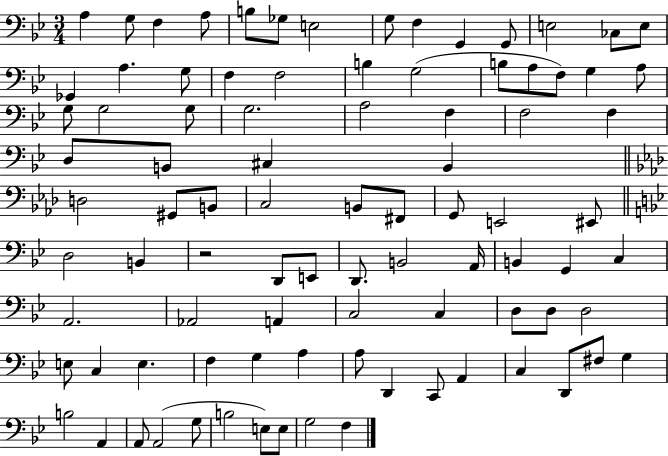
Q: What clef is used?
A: bass